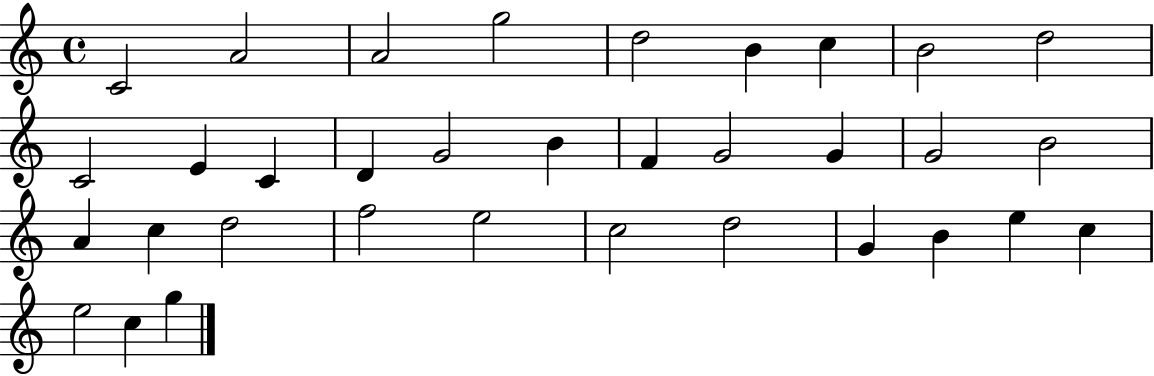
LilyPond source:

{
  \clef treble
  \time 4/4
  \defaultTimeSignature
  \key c \major
  c'2 a'2 | a'2 g''2 | d''2 b'4 c''4 | b'2 d''2 | \break c'2 e'4 c'4 | d'4 g'2 b'4 | f'4 g'2 g'4 | g'2 b'2 | \break a'4 c''4 d''2 | f''2 e''2 | c''2 d''2 | g'4 b'4 e''4 c''4 | \break e''2 c''4 g''4 | \bar "|."
}